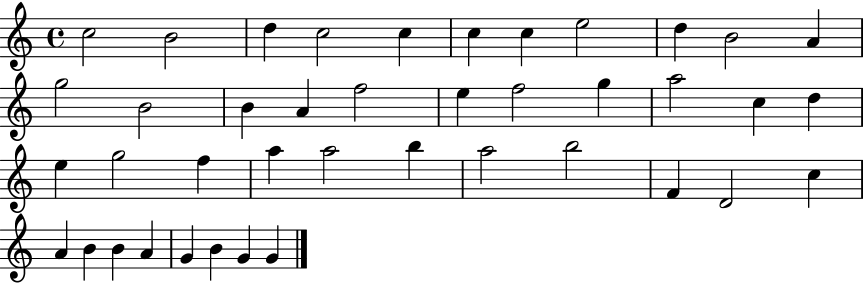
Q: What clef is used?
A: treble